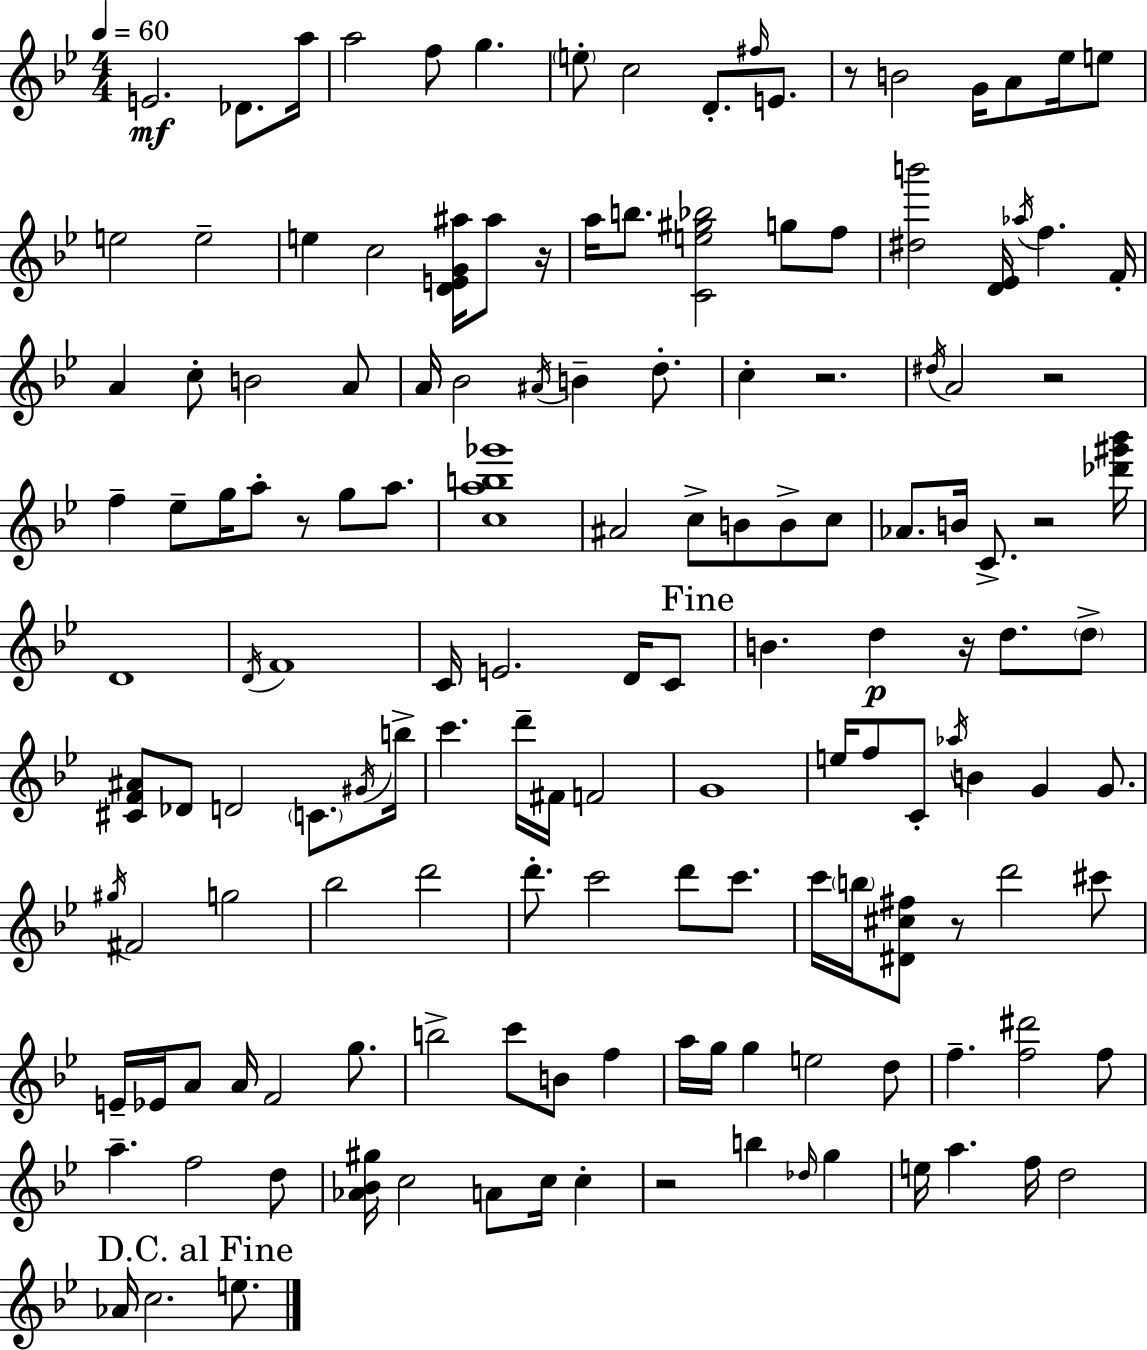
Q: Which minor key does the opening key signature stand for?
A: G minor